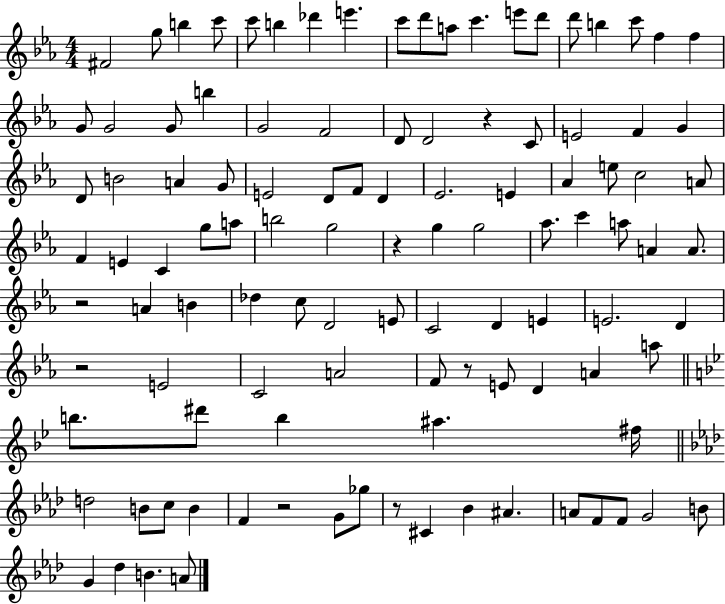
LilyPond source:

{
  \clef treble
  \numericTimeSignature
  \time 4/4
  \key ees \major
  fis'2 g''8 b''4 c'''8 | c'''8 b''4 des'''4 e'''4. | c'''8 d'''8 a''8 c'''4. e'''8 d'''8 | d'''8 b''4 c'''8 f''4 f''4 | \break g'8 g'2 g'8 b''4 | g'2 f'2 | d'8 d'2 r4 c'8 | e'2 f'4 g'4 | \break d'8 b'2 a'4 g'8 | e'2 d'8 f'8 d'4 | ees'2. e'4 | aes'4 e''8 c''2 a'8 | \break f'4 e'4 c'4 g''8 a''8 | b''2 g''2 | r4 g''4 g''2 | aes''8. c'''4 a''8 a'4 a'8. | \break r2 a'4 b'4 | des''4 c''8 d'2 e'8 | c'2 d'4 e'4 | e'2. d'4 | \break r2 e'2 | c'2 a'2 | f'8 r8 e'8 d'4 a'4 a''8 | \bar "||" \break \key g \minor b''8. dis'''8 b''4 ais''4. fis''16 | \bar "||" \break \key f \minor d''2 b'8 c''8 b'4 | f'4 r2 g'8 ges''8 | r8 cis'4 bes'4 ais'4. | a'8 f'8 f'8 g'2 b'8 | \break g'4 des''4 b'4. a'8 | \bar "|."
}